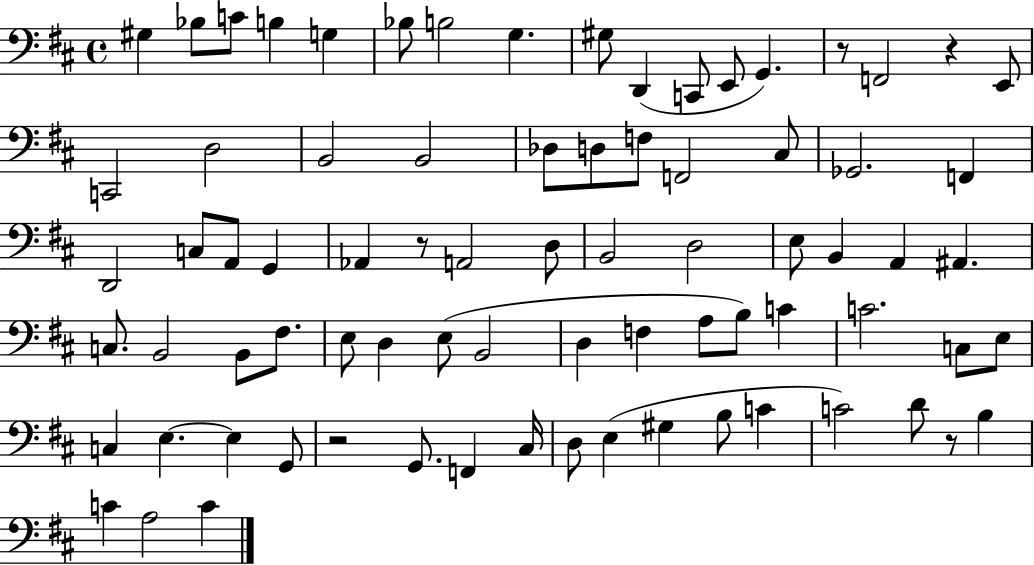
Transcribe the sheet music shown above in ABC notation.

X:1
T:
M:C
L:1/8
K:D clef=bass
^G,2 _B, =C =B,2 =G,2 | _B, =B,4 G,3 | ^G, (D,,2 =C,, E,, =G,,3) | z =F,,4 z2 E,, |
=C,,4 D,4 | B,,4 B,,4 | _D, =D, =F, =F,,4 C, | _G,,6 =F,,2 |
D,,4 =C, A,, G,,2 | _A,,2 z =A,,4 D, | B,,4 D,4 | E, B,,2 A,,2 ^A,,3 |
=C,3/2 B,,4 B,, F,3/2 | E, D,2 (E, B,,4 | D,2 =F,2 A, B,) =C2 | =C6 =C, E, |
=C,2 E,3- E,2 G,, | z4 G,,3/2 =F,,2 C,/2 | D, (E,2 ^G,2 B, =C2 | =C4) D z B,2 |
=C2 A,4 =C2 |]